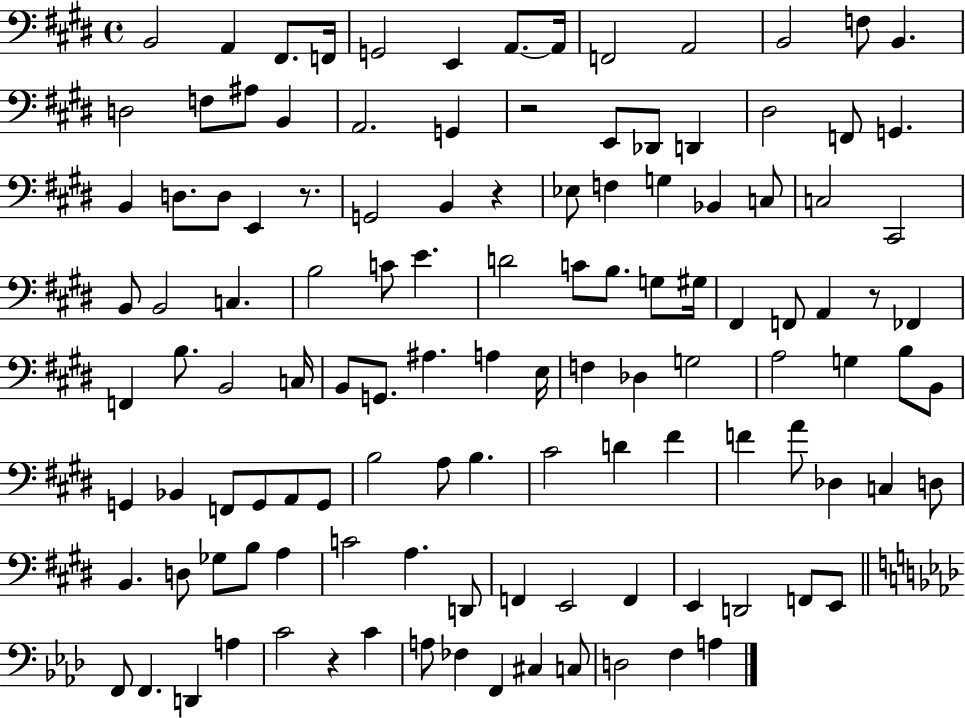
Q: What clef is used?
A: bass